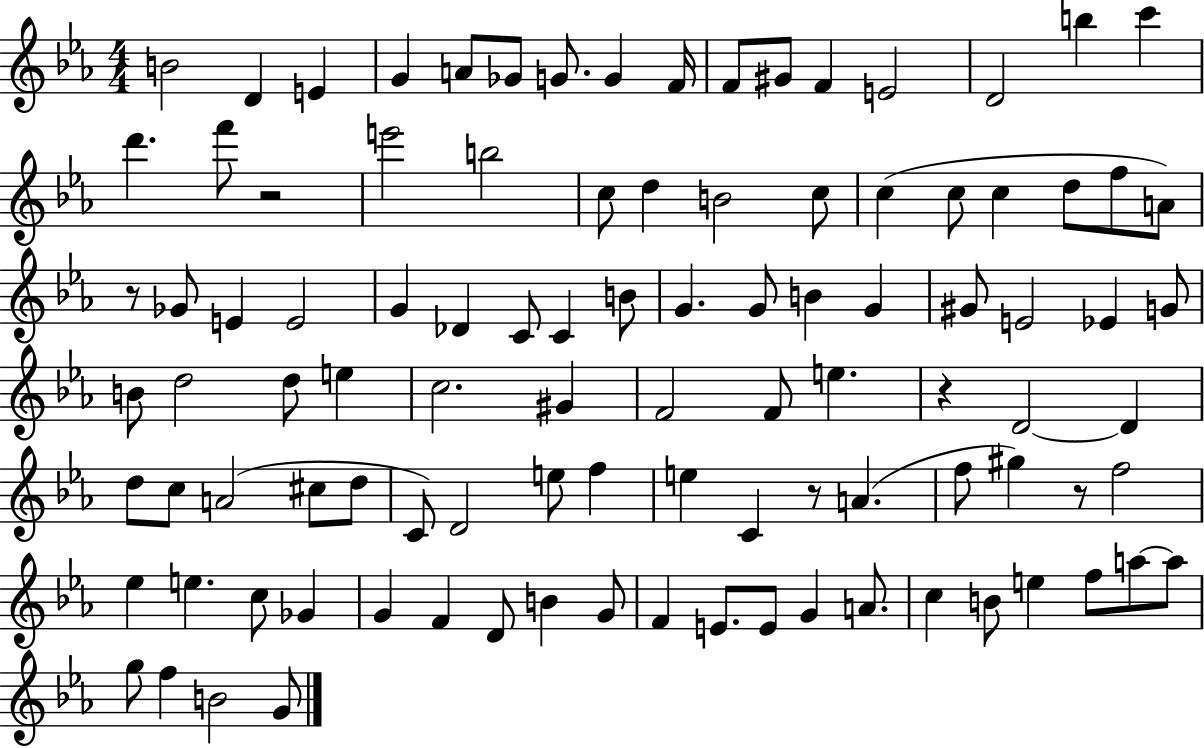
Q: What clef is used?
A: treble